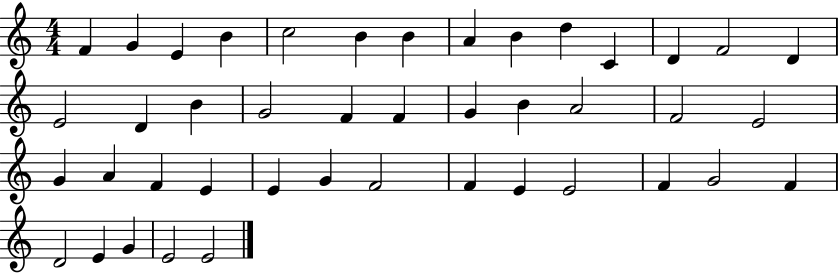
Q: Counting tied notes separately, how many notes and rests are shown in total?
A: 43